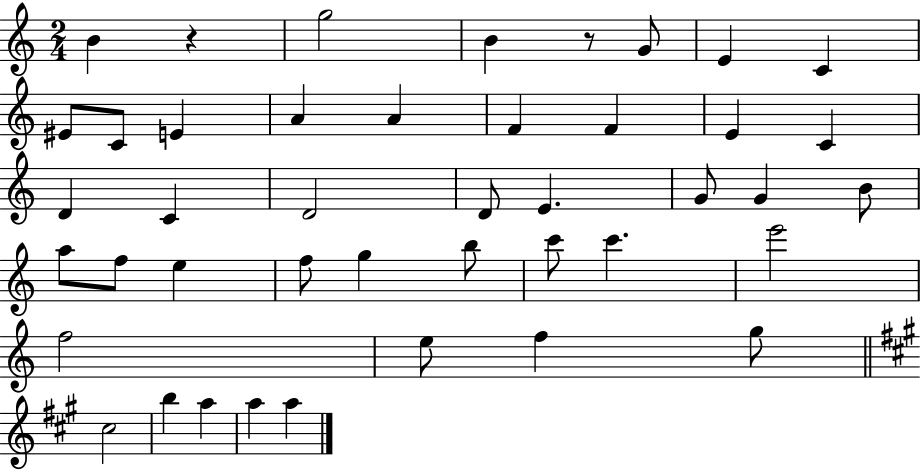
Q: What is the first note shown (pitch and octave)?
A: B4